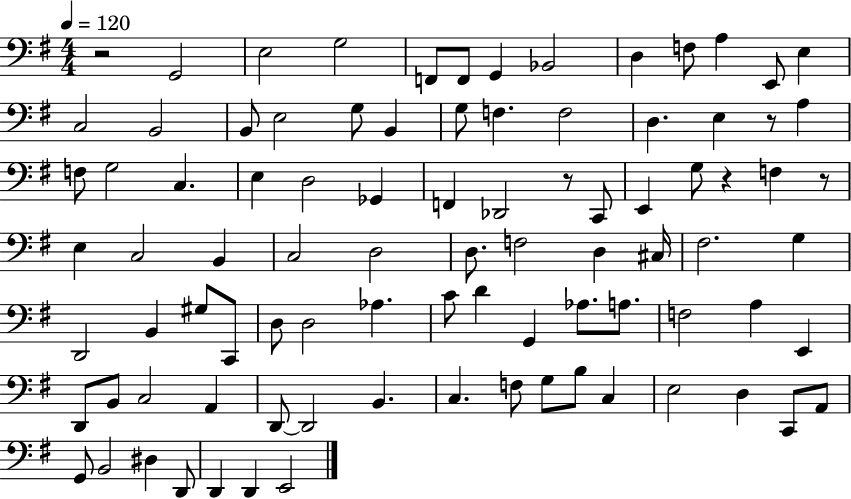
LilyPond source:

{
  \clef bass
  \numericTimeSignature
  \time 4/4
  \key g \major
  \tempo 4 = 120
  r2 g,2 | e2 g2 | f,8 f,8 g,4 bes,2 | d4 f8 a4 e,8 e4 | \break c2 b,2 | b,8 e2 g8 b,4 | g8 f4. f2 | d4. e4 r8 a4 | \break f8 g2 c4. | e4 d2 ges,4 | f,4 des,2 r8 c,8 | e,4 g8 r4 f4 r8 | \break e4 c2 b,4 | c2 d2 | d8. f2 d4 cis16 | fis2. g4 | \break d,2 b,4 gis8 c,8 | d8 d2 aes4. | c'8 d'4 g,4 aes8. a8. | f2 a4 e,4 | \break d,8 b,8 c2 a,4 | d,8~ d,2 b,4. | c4. f8 g8 b8 c4 | e2 d4 c,8 a,8 | \break g,8 b,2 dis4 d,8 | d,4 d,4 e,2 | \bar "|."
}